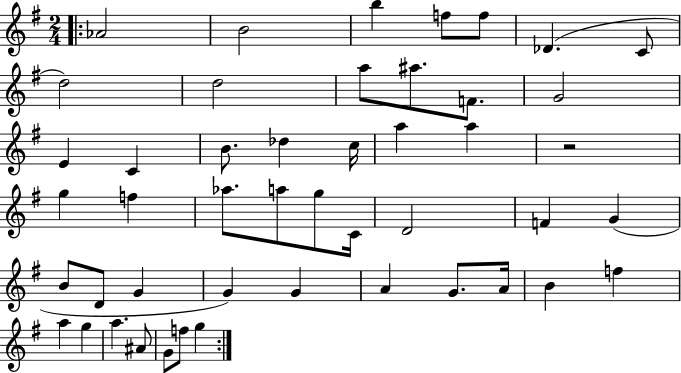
{
  \clef treble
  \numericTimeSignature
  \time 2/4
  \key g \major
  \repeat volta 2 { \bar ".|:" aes'2 | b'2 | b''4 f''8 f''8 | des'4.( c'8 | \break d''2) | d''2 | a''8 ais''8. f'8. | g'2 | \break e'4 c'4 | b'8. des''4 c''16 | a''4 a''4 | r2 | \break g''4 f''4 | aes''8. a''8 g''8 c'16 | d'2 | f'4 g'4( | \break b'8 d'8 g'4 | g'4) g'4 | a'4 g'8. a'16 | b'4 f''4 | \break a''4 g''4 | a''4. ais'8 | g'8 f''8 g''4 | }
}